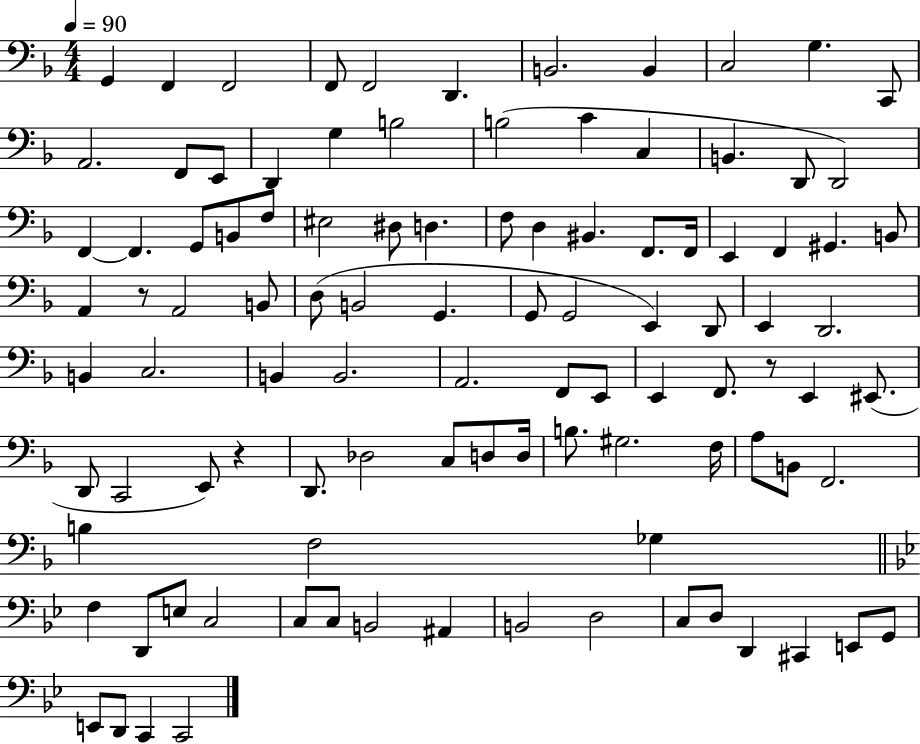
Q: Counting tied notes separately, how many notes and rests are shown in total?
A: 103